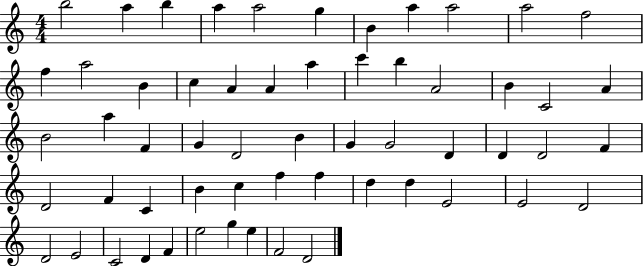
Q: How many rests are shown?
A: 0